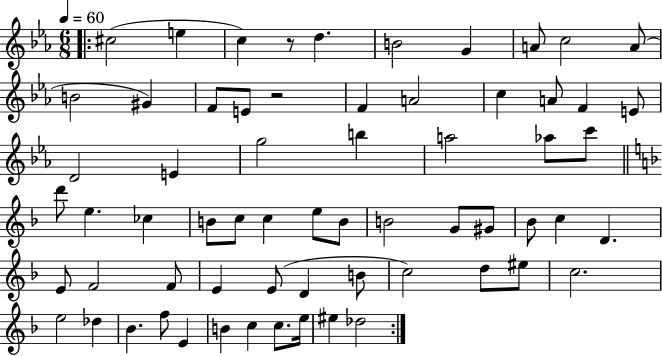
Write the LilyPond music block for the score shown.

{
  \clef treble
  \numericTimeSignature
  \time 6/8
  \key ees \major
  \tempo 4 = 60
  \repeat volta 2 { \bar ".|:" cis''2( e''4 | c''4) r8 d''4. | b'2 g'4 | a'8 c''2 a'8( | \break b'2 gis'4) | f'8 e'8 r2 | f'4 a'2 | c''4 a'8 f'4 e'8 | \break d'2 e'4 | g''2 b''4 | a''2 aes''8 c'''8 | \bar "||" \break \key d \minor d'''8 e''4. ces''4 | b'8 c''8 c''4 e''8 b'8 | b'2 g'8 gis'8 | bes'8 c''4 d'4. | \break e'8 f'2 f'8 | e'4 e'8( d'4 b'8 | c''2) d''8 eis''8 | c''2. | \break e''2 des''4 | bes'4. f''8 e'4 | b'4 c''4 c''8. e''16 | eis''4 des''2 | \break }
}